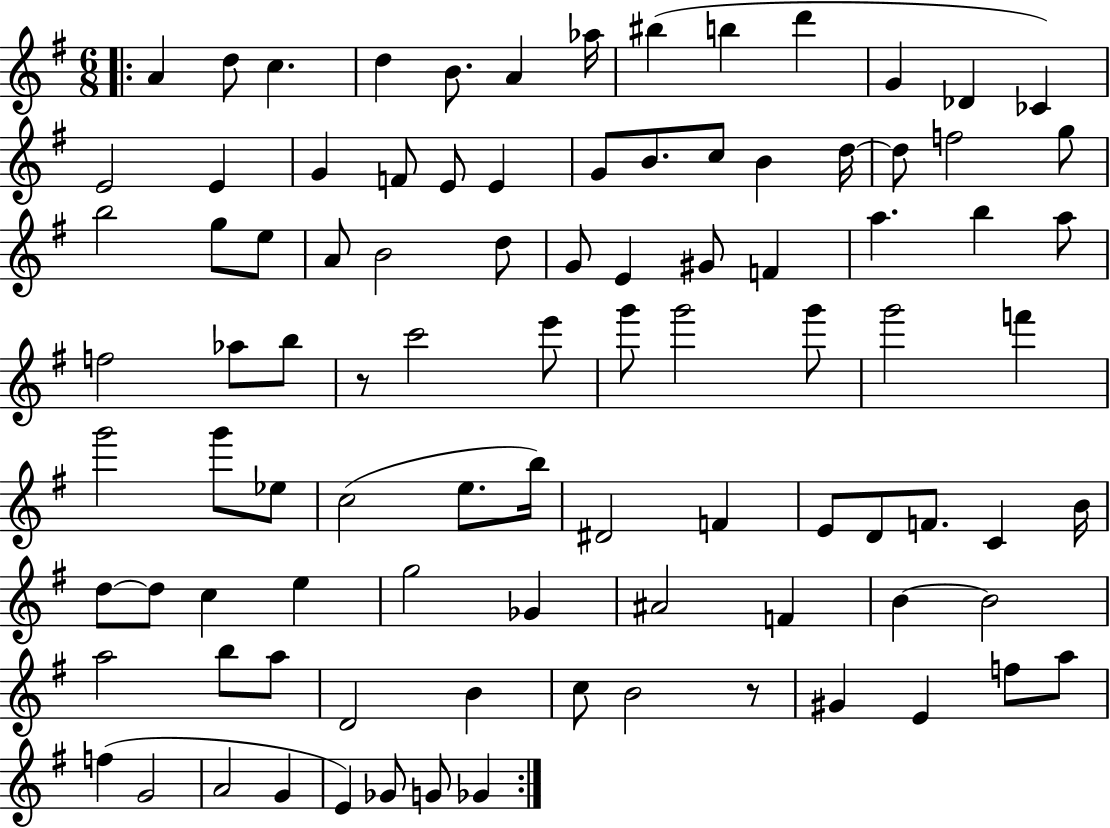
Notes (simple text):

A4/q D5/e C5/q. D5/q B4/e. A4/q Ab5/s B#5/q B5/q D6/q G4/q Db4/q Cb4/q E4/h E4/q G4/q F4/e E4/e E4/q G4/e B4/e. C5/e B4/q D5/s D5/e F5/h G5/e B5/h G5/e E5/e A4/e B4/h D5/e G4/e E4/q G#4/e F4/q A5/q. B5/q A5/e F5/h Ab5/e B5/e R/e C6/h E6/e G6/e G6/h G6/e G6/h F6/q G6/h G6/e Eb5/e C5/h E5/e. B5/s D#4/h F4/q E4/e D4/e F4/e. C4/q B4/s D5/e D5/e C5/q E5/q G5/h Gb4/q A#4/h F4/q B4/q B4/h A5/h B5/e A5/e D4/h B4/q C5/e B4/h R/e G#4/q E4/q F5/e A5/e F5/q G4/h A4/h G4/q E4/q Gb4/e G4/e Gb4/q